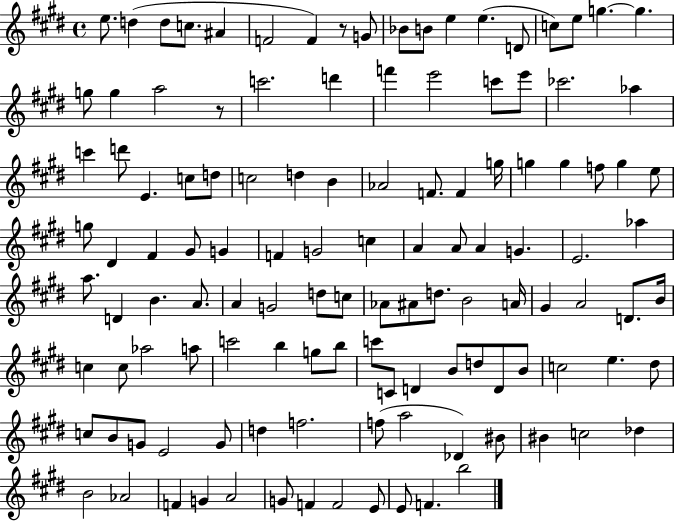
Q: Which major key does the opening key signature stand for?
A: E major